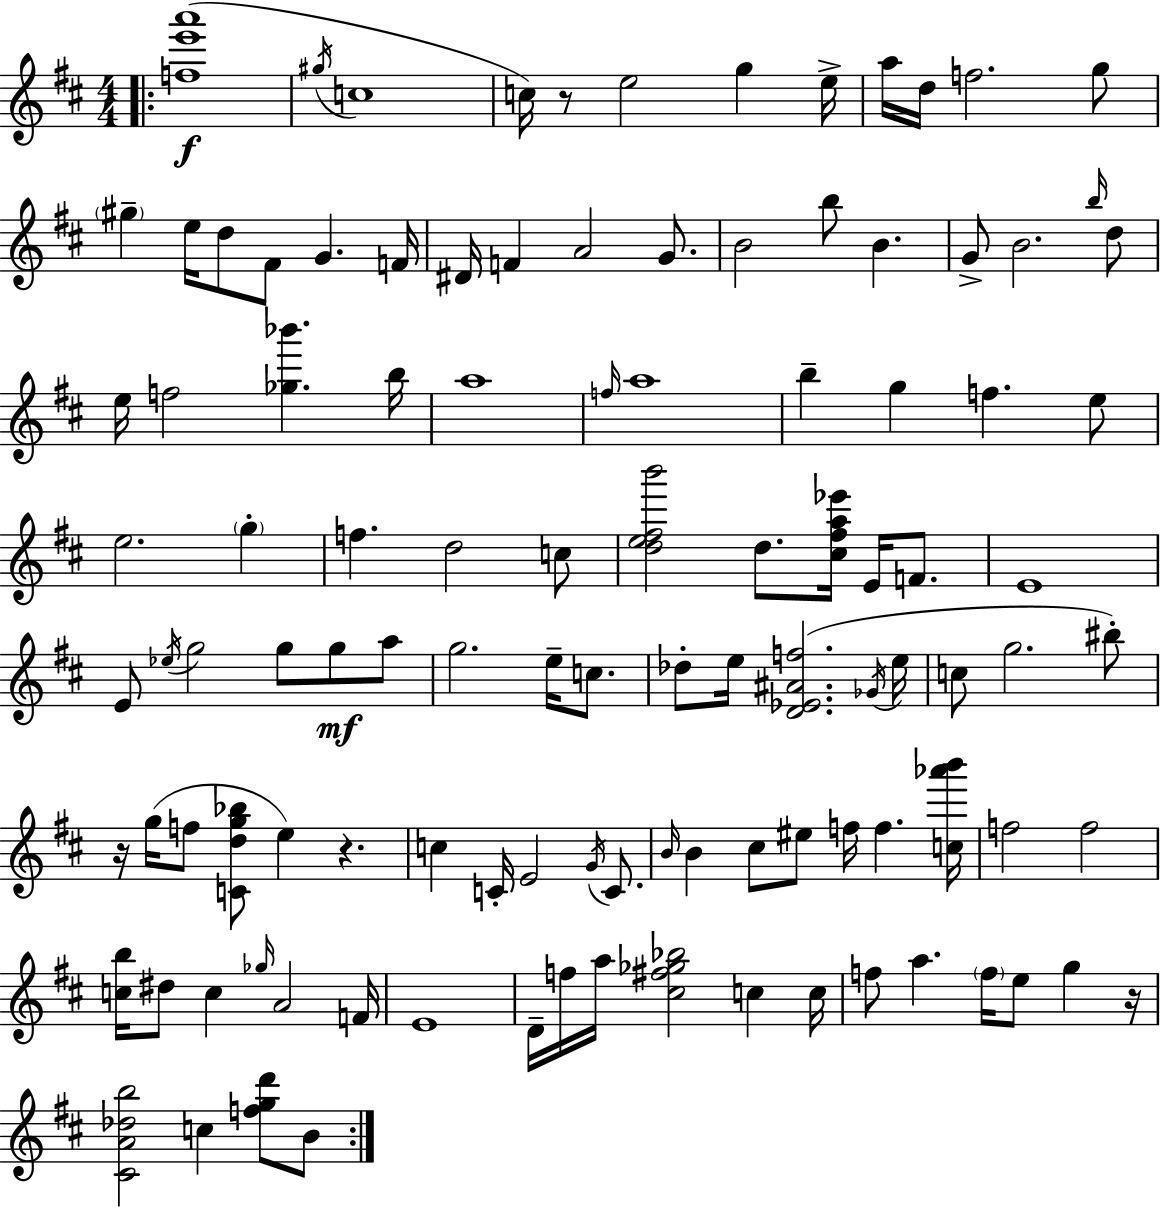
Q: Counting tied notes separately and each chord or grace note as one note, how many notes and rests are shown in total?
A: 111